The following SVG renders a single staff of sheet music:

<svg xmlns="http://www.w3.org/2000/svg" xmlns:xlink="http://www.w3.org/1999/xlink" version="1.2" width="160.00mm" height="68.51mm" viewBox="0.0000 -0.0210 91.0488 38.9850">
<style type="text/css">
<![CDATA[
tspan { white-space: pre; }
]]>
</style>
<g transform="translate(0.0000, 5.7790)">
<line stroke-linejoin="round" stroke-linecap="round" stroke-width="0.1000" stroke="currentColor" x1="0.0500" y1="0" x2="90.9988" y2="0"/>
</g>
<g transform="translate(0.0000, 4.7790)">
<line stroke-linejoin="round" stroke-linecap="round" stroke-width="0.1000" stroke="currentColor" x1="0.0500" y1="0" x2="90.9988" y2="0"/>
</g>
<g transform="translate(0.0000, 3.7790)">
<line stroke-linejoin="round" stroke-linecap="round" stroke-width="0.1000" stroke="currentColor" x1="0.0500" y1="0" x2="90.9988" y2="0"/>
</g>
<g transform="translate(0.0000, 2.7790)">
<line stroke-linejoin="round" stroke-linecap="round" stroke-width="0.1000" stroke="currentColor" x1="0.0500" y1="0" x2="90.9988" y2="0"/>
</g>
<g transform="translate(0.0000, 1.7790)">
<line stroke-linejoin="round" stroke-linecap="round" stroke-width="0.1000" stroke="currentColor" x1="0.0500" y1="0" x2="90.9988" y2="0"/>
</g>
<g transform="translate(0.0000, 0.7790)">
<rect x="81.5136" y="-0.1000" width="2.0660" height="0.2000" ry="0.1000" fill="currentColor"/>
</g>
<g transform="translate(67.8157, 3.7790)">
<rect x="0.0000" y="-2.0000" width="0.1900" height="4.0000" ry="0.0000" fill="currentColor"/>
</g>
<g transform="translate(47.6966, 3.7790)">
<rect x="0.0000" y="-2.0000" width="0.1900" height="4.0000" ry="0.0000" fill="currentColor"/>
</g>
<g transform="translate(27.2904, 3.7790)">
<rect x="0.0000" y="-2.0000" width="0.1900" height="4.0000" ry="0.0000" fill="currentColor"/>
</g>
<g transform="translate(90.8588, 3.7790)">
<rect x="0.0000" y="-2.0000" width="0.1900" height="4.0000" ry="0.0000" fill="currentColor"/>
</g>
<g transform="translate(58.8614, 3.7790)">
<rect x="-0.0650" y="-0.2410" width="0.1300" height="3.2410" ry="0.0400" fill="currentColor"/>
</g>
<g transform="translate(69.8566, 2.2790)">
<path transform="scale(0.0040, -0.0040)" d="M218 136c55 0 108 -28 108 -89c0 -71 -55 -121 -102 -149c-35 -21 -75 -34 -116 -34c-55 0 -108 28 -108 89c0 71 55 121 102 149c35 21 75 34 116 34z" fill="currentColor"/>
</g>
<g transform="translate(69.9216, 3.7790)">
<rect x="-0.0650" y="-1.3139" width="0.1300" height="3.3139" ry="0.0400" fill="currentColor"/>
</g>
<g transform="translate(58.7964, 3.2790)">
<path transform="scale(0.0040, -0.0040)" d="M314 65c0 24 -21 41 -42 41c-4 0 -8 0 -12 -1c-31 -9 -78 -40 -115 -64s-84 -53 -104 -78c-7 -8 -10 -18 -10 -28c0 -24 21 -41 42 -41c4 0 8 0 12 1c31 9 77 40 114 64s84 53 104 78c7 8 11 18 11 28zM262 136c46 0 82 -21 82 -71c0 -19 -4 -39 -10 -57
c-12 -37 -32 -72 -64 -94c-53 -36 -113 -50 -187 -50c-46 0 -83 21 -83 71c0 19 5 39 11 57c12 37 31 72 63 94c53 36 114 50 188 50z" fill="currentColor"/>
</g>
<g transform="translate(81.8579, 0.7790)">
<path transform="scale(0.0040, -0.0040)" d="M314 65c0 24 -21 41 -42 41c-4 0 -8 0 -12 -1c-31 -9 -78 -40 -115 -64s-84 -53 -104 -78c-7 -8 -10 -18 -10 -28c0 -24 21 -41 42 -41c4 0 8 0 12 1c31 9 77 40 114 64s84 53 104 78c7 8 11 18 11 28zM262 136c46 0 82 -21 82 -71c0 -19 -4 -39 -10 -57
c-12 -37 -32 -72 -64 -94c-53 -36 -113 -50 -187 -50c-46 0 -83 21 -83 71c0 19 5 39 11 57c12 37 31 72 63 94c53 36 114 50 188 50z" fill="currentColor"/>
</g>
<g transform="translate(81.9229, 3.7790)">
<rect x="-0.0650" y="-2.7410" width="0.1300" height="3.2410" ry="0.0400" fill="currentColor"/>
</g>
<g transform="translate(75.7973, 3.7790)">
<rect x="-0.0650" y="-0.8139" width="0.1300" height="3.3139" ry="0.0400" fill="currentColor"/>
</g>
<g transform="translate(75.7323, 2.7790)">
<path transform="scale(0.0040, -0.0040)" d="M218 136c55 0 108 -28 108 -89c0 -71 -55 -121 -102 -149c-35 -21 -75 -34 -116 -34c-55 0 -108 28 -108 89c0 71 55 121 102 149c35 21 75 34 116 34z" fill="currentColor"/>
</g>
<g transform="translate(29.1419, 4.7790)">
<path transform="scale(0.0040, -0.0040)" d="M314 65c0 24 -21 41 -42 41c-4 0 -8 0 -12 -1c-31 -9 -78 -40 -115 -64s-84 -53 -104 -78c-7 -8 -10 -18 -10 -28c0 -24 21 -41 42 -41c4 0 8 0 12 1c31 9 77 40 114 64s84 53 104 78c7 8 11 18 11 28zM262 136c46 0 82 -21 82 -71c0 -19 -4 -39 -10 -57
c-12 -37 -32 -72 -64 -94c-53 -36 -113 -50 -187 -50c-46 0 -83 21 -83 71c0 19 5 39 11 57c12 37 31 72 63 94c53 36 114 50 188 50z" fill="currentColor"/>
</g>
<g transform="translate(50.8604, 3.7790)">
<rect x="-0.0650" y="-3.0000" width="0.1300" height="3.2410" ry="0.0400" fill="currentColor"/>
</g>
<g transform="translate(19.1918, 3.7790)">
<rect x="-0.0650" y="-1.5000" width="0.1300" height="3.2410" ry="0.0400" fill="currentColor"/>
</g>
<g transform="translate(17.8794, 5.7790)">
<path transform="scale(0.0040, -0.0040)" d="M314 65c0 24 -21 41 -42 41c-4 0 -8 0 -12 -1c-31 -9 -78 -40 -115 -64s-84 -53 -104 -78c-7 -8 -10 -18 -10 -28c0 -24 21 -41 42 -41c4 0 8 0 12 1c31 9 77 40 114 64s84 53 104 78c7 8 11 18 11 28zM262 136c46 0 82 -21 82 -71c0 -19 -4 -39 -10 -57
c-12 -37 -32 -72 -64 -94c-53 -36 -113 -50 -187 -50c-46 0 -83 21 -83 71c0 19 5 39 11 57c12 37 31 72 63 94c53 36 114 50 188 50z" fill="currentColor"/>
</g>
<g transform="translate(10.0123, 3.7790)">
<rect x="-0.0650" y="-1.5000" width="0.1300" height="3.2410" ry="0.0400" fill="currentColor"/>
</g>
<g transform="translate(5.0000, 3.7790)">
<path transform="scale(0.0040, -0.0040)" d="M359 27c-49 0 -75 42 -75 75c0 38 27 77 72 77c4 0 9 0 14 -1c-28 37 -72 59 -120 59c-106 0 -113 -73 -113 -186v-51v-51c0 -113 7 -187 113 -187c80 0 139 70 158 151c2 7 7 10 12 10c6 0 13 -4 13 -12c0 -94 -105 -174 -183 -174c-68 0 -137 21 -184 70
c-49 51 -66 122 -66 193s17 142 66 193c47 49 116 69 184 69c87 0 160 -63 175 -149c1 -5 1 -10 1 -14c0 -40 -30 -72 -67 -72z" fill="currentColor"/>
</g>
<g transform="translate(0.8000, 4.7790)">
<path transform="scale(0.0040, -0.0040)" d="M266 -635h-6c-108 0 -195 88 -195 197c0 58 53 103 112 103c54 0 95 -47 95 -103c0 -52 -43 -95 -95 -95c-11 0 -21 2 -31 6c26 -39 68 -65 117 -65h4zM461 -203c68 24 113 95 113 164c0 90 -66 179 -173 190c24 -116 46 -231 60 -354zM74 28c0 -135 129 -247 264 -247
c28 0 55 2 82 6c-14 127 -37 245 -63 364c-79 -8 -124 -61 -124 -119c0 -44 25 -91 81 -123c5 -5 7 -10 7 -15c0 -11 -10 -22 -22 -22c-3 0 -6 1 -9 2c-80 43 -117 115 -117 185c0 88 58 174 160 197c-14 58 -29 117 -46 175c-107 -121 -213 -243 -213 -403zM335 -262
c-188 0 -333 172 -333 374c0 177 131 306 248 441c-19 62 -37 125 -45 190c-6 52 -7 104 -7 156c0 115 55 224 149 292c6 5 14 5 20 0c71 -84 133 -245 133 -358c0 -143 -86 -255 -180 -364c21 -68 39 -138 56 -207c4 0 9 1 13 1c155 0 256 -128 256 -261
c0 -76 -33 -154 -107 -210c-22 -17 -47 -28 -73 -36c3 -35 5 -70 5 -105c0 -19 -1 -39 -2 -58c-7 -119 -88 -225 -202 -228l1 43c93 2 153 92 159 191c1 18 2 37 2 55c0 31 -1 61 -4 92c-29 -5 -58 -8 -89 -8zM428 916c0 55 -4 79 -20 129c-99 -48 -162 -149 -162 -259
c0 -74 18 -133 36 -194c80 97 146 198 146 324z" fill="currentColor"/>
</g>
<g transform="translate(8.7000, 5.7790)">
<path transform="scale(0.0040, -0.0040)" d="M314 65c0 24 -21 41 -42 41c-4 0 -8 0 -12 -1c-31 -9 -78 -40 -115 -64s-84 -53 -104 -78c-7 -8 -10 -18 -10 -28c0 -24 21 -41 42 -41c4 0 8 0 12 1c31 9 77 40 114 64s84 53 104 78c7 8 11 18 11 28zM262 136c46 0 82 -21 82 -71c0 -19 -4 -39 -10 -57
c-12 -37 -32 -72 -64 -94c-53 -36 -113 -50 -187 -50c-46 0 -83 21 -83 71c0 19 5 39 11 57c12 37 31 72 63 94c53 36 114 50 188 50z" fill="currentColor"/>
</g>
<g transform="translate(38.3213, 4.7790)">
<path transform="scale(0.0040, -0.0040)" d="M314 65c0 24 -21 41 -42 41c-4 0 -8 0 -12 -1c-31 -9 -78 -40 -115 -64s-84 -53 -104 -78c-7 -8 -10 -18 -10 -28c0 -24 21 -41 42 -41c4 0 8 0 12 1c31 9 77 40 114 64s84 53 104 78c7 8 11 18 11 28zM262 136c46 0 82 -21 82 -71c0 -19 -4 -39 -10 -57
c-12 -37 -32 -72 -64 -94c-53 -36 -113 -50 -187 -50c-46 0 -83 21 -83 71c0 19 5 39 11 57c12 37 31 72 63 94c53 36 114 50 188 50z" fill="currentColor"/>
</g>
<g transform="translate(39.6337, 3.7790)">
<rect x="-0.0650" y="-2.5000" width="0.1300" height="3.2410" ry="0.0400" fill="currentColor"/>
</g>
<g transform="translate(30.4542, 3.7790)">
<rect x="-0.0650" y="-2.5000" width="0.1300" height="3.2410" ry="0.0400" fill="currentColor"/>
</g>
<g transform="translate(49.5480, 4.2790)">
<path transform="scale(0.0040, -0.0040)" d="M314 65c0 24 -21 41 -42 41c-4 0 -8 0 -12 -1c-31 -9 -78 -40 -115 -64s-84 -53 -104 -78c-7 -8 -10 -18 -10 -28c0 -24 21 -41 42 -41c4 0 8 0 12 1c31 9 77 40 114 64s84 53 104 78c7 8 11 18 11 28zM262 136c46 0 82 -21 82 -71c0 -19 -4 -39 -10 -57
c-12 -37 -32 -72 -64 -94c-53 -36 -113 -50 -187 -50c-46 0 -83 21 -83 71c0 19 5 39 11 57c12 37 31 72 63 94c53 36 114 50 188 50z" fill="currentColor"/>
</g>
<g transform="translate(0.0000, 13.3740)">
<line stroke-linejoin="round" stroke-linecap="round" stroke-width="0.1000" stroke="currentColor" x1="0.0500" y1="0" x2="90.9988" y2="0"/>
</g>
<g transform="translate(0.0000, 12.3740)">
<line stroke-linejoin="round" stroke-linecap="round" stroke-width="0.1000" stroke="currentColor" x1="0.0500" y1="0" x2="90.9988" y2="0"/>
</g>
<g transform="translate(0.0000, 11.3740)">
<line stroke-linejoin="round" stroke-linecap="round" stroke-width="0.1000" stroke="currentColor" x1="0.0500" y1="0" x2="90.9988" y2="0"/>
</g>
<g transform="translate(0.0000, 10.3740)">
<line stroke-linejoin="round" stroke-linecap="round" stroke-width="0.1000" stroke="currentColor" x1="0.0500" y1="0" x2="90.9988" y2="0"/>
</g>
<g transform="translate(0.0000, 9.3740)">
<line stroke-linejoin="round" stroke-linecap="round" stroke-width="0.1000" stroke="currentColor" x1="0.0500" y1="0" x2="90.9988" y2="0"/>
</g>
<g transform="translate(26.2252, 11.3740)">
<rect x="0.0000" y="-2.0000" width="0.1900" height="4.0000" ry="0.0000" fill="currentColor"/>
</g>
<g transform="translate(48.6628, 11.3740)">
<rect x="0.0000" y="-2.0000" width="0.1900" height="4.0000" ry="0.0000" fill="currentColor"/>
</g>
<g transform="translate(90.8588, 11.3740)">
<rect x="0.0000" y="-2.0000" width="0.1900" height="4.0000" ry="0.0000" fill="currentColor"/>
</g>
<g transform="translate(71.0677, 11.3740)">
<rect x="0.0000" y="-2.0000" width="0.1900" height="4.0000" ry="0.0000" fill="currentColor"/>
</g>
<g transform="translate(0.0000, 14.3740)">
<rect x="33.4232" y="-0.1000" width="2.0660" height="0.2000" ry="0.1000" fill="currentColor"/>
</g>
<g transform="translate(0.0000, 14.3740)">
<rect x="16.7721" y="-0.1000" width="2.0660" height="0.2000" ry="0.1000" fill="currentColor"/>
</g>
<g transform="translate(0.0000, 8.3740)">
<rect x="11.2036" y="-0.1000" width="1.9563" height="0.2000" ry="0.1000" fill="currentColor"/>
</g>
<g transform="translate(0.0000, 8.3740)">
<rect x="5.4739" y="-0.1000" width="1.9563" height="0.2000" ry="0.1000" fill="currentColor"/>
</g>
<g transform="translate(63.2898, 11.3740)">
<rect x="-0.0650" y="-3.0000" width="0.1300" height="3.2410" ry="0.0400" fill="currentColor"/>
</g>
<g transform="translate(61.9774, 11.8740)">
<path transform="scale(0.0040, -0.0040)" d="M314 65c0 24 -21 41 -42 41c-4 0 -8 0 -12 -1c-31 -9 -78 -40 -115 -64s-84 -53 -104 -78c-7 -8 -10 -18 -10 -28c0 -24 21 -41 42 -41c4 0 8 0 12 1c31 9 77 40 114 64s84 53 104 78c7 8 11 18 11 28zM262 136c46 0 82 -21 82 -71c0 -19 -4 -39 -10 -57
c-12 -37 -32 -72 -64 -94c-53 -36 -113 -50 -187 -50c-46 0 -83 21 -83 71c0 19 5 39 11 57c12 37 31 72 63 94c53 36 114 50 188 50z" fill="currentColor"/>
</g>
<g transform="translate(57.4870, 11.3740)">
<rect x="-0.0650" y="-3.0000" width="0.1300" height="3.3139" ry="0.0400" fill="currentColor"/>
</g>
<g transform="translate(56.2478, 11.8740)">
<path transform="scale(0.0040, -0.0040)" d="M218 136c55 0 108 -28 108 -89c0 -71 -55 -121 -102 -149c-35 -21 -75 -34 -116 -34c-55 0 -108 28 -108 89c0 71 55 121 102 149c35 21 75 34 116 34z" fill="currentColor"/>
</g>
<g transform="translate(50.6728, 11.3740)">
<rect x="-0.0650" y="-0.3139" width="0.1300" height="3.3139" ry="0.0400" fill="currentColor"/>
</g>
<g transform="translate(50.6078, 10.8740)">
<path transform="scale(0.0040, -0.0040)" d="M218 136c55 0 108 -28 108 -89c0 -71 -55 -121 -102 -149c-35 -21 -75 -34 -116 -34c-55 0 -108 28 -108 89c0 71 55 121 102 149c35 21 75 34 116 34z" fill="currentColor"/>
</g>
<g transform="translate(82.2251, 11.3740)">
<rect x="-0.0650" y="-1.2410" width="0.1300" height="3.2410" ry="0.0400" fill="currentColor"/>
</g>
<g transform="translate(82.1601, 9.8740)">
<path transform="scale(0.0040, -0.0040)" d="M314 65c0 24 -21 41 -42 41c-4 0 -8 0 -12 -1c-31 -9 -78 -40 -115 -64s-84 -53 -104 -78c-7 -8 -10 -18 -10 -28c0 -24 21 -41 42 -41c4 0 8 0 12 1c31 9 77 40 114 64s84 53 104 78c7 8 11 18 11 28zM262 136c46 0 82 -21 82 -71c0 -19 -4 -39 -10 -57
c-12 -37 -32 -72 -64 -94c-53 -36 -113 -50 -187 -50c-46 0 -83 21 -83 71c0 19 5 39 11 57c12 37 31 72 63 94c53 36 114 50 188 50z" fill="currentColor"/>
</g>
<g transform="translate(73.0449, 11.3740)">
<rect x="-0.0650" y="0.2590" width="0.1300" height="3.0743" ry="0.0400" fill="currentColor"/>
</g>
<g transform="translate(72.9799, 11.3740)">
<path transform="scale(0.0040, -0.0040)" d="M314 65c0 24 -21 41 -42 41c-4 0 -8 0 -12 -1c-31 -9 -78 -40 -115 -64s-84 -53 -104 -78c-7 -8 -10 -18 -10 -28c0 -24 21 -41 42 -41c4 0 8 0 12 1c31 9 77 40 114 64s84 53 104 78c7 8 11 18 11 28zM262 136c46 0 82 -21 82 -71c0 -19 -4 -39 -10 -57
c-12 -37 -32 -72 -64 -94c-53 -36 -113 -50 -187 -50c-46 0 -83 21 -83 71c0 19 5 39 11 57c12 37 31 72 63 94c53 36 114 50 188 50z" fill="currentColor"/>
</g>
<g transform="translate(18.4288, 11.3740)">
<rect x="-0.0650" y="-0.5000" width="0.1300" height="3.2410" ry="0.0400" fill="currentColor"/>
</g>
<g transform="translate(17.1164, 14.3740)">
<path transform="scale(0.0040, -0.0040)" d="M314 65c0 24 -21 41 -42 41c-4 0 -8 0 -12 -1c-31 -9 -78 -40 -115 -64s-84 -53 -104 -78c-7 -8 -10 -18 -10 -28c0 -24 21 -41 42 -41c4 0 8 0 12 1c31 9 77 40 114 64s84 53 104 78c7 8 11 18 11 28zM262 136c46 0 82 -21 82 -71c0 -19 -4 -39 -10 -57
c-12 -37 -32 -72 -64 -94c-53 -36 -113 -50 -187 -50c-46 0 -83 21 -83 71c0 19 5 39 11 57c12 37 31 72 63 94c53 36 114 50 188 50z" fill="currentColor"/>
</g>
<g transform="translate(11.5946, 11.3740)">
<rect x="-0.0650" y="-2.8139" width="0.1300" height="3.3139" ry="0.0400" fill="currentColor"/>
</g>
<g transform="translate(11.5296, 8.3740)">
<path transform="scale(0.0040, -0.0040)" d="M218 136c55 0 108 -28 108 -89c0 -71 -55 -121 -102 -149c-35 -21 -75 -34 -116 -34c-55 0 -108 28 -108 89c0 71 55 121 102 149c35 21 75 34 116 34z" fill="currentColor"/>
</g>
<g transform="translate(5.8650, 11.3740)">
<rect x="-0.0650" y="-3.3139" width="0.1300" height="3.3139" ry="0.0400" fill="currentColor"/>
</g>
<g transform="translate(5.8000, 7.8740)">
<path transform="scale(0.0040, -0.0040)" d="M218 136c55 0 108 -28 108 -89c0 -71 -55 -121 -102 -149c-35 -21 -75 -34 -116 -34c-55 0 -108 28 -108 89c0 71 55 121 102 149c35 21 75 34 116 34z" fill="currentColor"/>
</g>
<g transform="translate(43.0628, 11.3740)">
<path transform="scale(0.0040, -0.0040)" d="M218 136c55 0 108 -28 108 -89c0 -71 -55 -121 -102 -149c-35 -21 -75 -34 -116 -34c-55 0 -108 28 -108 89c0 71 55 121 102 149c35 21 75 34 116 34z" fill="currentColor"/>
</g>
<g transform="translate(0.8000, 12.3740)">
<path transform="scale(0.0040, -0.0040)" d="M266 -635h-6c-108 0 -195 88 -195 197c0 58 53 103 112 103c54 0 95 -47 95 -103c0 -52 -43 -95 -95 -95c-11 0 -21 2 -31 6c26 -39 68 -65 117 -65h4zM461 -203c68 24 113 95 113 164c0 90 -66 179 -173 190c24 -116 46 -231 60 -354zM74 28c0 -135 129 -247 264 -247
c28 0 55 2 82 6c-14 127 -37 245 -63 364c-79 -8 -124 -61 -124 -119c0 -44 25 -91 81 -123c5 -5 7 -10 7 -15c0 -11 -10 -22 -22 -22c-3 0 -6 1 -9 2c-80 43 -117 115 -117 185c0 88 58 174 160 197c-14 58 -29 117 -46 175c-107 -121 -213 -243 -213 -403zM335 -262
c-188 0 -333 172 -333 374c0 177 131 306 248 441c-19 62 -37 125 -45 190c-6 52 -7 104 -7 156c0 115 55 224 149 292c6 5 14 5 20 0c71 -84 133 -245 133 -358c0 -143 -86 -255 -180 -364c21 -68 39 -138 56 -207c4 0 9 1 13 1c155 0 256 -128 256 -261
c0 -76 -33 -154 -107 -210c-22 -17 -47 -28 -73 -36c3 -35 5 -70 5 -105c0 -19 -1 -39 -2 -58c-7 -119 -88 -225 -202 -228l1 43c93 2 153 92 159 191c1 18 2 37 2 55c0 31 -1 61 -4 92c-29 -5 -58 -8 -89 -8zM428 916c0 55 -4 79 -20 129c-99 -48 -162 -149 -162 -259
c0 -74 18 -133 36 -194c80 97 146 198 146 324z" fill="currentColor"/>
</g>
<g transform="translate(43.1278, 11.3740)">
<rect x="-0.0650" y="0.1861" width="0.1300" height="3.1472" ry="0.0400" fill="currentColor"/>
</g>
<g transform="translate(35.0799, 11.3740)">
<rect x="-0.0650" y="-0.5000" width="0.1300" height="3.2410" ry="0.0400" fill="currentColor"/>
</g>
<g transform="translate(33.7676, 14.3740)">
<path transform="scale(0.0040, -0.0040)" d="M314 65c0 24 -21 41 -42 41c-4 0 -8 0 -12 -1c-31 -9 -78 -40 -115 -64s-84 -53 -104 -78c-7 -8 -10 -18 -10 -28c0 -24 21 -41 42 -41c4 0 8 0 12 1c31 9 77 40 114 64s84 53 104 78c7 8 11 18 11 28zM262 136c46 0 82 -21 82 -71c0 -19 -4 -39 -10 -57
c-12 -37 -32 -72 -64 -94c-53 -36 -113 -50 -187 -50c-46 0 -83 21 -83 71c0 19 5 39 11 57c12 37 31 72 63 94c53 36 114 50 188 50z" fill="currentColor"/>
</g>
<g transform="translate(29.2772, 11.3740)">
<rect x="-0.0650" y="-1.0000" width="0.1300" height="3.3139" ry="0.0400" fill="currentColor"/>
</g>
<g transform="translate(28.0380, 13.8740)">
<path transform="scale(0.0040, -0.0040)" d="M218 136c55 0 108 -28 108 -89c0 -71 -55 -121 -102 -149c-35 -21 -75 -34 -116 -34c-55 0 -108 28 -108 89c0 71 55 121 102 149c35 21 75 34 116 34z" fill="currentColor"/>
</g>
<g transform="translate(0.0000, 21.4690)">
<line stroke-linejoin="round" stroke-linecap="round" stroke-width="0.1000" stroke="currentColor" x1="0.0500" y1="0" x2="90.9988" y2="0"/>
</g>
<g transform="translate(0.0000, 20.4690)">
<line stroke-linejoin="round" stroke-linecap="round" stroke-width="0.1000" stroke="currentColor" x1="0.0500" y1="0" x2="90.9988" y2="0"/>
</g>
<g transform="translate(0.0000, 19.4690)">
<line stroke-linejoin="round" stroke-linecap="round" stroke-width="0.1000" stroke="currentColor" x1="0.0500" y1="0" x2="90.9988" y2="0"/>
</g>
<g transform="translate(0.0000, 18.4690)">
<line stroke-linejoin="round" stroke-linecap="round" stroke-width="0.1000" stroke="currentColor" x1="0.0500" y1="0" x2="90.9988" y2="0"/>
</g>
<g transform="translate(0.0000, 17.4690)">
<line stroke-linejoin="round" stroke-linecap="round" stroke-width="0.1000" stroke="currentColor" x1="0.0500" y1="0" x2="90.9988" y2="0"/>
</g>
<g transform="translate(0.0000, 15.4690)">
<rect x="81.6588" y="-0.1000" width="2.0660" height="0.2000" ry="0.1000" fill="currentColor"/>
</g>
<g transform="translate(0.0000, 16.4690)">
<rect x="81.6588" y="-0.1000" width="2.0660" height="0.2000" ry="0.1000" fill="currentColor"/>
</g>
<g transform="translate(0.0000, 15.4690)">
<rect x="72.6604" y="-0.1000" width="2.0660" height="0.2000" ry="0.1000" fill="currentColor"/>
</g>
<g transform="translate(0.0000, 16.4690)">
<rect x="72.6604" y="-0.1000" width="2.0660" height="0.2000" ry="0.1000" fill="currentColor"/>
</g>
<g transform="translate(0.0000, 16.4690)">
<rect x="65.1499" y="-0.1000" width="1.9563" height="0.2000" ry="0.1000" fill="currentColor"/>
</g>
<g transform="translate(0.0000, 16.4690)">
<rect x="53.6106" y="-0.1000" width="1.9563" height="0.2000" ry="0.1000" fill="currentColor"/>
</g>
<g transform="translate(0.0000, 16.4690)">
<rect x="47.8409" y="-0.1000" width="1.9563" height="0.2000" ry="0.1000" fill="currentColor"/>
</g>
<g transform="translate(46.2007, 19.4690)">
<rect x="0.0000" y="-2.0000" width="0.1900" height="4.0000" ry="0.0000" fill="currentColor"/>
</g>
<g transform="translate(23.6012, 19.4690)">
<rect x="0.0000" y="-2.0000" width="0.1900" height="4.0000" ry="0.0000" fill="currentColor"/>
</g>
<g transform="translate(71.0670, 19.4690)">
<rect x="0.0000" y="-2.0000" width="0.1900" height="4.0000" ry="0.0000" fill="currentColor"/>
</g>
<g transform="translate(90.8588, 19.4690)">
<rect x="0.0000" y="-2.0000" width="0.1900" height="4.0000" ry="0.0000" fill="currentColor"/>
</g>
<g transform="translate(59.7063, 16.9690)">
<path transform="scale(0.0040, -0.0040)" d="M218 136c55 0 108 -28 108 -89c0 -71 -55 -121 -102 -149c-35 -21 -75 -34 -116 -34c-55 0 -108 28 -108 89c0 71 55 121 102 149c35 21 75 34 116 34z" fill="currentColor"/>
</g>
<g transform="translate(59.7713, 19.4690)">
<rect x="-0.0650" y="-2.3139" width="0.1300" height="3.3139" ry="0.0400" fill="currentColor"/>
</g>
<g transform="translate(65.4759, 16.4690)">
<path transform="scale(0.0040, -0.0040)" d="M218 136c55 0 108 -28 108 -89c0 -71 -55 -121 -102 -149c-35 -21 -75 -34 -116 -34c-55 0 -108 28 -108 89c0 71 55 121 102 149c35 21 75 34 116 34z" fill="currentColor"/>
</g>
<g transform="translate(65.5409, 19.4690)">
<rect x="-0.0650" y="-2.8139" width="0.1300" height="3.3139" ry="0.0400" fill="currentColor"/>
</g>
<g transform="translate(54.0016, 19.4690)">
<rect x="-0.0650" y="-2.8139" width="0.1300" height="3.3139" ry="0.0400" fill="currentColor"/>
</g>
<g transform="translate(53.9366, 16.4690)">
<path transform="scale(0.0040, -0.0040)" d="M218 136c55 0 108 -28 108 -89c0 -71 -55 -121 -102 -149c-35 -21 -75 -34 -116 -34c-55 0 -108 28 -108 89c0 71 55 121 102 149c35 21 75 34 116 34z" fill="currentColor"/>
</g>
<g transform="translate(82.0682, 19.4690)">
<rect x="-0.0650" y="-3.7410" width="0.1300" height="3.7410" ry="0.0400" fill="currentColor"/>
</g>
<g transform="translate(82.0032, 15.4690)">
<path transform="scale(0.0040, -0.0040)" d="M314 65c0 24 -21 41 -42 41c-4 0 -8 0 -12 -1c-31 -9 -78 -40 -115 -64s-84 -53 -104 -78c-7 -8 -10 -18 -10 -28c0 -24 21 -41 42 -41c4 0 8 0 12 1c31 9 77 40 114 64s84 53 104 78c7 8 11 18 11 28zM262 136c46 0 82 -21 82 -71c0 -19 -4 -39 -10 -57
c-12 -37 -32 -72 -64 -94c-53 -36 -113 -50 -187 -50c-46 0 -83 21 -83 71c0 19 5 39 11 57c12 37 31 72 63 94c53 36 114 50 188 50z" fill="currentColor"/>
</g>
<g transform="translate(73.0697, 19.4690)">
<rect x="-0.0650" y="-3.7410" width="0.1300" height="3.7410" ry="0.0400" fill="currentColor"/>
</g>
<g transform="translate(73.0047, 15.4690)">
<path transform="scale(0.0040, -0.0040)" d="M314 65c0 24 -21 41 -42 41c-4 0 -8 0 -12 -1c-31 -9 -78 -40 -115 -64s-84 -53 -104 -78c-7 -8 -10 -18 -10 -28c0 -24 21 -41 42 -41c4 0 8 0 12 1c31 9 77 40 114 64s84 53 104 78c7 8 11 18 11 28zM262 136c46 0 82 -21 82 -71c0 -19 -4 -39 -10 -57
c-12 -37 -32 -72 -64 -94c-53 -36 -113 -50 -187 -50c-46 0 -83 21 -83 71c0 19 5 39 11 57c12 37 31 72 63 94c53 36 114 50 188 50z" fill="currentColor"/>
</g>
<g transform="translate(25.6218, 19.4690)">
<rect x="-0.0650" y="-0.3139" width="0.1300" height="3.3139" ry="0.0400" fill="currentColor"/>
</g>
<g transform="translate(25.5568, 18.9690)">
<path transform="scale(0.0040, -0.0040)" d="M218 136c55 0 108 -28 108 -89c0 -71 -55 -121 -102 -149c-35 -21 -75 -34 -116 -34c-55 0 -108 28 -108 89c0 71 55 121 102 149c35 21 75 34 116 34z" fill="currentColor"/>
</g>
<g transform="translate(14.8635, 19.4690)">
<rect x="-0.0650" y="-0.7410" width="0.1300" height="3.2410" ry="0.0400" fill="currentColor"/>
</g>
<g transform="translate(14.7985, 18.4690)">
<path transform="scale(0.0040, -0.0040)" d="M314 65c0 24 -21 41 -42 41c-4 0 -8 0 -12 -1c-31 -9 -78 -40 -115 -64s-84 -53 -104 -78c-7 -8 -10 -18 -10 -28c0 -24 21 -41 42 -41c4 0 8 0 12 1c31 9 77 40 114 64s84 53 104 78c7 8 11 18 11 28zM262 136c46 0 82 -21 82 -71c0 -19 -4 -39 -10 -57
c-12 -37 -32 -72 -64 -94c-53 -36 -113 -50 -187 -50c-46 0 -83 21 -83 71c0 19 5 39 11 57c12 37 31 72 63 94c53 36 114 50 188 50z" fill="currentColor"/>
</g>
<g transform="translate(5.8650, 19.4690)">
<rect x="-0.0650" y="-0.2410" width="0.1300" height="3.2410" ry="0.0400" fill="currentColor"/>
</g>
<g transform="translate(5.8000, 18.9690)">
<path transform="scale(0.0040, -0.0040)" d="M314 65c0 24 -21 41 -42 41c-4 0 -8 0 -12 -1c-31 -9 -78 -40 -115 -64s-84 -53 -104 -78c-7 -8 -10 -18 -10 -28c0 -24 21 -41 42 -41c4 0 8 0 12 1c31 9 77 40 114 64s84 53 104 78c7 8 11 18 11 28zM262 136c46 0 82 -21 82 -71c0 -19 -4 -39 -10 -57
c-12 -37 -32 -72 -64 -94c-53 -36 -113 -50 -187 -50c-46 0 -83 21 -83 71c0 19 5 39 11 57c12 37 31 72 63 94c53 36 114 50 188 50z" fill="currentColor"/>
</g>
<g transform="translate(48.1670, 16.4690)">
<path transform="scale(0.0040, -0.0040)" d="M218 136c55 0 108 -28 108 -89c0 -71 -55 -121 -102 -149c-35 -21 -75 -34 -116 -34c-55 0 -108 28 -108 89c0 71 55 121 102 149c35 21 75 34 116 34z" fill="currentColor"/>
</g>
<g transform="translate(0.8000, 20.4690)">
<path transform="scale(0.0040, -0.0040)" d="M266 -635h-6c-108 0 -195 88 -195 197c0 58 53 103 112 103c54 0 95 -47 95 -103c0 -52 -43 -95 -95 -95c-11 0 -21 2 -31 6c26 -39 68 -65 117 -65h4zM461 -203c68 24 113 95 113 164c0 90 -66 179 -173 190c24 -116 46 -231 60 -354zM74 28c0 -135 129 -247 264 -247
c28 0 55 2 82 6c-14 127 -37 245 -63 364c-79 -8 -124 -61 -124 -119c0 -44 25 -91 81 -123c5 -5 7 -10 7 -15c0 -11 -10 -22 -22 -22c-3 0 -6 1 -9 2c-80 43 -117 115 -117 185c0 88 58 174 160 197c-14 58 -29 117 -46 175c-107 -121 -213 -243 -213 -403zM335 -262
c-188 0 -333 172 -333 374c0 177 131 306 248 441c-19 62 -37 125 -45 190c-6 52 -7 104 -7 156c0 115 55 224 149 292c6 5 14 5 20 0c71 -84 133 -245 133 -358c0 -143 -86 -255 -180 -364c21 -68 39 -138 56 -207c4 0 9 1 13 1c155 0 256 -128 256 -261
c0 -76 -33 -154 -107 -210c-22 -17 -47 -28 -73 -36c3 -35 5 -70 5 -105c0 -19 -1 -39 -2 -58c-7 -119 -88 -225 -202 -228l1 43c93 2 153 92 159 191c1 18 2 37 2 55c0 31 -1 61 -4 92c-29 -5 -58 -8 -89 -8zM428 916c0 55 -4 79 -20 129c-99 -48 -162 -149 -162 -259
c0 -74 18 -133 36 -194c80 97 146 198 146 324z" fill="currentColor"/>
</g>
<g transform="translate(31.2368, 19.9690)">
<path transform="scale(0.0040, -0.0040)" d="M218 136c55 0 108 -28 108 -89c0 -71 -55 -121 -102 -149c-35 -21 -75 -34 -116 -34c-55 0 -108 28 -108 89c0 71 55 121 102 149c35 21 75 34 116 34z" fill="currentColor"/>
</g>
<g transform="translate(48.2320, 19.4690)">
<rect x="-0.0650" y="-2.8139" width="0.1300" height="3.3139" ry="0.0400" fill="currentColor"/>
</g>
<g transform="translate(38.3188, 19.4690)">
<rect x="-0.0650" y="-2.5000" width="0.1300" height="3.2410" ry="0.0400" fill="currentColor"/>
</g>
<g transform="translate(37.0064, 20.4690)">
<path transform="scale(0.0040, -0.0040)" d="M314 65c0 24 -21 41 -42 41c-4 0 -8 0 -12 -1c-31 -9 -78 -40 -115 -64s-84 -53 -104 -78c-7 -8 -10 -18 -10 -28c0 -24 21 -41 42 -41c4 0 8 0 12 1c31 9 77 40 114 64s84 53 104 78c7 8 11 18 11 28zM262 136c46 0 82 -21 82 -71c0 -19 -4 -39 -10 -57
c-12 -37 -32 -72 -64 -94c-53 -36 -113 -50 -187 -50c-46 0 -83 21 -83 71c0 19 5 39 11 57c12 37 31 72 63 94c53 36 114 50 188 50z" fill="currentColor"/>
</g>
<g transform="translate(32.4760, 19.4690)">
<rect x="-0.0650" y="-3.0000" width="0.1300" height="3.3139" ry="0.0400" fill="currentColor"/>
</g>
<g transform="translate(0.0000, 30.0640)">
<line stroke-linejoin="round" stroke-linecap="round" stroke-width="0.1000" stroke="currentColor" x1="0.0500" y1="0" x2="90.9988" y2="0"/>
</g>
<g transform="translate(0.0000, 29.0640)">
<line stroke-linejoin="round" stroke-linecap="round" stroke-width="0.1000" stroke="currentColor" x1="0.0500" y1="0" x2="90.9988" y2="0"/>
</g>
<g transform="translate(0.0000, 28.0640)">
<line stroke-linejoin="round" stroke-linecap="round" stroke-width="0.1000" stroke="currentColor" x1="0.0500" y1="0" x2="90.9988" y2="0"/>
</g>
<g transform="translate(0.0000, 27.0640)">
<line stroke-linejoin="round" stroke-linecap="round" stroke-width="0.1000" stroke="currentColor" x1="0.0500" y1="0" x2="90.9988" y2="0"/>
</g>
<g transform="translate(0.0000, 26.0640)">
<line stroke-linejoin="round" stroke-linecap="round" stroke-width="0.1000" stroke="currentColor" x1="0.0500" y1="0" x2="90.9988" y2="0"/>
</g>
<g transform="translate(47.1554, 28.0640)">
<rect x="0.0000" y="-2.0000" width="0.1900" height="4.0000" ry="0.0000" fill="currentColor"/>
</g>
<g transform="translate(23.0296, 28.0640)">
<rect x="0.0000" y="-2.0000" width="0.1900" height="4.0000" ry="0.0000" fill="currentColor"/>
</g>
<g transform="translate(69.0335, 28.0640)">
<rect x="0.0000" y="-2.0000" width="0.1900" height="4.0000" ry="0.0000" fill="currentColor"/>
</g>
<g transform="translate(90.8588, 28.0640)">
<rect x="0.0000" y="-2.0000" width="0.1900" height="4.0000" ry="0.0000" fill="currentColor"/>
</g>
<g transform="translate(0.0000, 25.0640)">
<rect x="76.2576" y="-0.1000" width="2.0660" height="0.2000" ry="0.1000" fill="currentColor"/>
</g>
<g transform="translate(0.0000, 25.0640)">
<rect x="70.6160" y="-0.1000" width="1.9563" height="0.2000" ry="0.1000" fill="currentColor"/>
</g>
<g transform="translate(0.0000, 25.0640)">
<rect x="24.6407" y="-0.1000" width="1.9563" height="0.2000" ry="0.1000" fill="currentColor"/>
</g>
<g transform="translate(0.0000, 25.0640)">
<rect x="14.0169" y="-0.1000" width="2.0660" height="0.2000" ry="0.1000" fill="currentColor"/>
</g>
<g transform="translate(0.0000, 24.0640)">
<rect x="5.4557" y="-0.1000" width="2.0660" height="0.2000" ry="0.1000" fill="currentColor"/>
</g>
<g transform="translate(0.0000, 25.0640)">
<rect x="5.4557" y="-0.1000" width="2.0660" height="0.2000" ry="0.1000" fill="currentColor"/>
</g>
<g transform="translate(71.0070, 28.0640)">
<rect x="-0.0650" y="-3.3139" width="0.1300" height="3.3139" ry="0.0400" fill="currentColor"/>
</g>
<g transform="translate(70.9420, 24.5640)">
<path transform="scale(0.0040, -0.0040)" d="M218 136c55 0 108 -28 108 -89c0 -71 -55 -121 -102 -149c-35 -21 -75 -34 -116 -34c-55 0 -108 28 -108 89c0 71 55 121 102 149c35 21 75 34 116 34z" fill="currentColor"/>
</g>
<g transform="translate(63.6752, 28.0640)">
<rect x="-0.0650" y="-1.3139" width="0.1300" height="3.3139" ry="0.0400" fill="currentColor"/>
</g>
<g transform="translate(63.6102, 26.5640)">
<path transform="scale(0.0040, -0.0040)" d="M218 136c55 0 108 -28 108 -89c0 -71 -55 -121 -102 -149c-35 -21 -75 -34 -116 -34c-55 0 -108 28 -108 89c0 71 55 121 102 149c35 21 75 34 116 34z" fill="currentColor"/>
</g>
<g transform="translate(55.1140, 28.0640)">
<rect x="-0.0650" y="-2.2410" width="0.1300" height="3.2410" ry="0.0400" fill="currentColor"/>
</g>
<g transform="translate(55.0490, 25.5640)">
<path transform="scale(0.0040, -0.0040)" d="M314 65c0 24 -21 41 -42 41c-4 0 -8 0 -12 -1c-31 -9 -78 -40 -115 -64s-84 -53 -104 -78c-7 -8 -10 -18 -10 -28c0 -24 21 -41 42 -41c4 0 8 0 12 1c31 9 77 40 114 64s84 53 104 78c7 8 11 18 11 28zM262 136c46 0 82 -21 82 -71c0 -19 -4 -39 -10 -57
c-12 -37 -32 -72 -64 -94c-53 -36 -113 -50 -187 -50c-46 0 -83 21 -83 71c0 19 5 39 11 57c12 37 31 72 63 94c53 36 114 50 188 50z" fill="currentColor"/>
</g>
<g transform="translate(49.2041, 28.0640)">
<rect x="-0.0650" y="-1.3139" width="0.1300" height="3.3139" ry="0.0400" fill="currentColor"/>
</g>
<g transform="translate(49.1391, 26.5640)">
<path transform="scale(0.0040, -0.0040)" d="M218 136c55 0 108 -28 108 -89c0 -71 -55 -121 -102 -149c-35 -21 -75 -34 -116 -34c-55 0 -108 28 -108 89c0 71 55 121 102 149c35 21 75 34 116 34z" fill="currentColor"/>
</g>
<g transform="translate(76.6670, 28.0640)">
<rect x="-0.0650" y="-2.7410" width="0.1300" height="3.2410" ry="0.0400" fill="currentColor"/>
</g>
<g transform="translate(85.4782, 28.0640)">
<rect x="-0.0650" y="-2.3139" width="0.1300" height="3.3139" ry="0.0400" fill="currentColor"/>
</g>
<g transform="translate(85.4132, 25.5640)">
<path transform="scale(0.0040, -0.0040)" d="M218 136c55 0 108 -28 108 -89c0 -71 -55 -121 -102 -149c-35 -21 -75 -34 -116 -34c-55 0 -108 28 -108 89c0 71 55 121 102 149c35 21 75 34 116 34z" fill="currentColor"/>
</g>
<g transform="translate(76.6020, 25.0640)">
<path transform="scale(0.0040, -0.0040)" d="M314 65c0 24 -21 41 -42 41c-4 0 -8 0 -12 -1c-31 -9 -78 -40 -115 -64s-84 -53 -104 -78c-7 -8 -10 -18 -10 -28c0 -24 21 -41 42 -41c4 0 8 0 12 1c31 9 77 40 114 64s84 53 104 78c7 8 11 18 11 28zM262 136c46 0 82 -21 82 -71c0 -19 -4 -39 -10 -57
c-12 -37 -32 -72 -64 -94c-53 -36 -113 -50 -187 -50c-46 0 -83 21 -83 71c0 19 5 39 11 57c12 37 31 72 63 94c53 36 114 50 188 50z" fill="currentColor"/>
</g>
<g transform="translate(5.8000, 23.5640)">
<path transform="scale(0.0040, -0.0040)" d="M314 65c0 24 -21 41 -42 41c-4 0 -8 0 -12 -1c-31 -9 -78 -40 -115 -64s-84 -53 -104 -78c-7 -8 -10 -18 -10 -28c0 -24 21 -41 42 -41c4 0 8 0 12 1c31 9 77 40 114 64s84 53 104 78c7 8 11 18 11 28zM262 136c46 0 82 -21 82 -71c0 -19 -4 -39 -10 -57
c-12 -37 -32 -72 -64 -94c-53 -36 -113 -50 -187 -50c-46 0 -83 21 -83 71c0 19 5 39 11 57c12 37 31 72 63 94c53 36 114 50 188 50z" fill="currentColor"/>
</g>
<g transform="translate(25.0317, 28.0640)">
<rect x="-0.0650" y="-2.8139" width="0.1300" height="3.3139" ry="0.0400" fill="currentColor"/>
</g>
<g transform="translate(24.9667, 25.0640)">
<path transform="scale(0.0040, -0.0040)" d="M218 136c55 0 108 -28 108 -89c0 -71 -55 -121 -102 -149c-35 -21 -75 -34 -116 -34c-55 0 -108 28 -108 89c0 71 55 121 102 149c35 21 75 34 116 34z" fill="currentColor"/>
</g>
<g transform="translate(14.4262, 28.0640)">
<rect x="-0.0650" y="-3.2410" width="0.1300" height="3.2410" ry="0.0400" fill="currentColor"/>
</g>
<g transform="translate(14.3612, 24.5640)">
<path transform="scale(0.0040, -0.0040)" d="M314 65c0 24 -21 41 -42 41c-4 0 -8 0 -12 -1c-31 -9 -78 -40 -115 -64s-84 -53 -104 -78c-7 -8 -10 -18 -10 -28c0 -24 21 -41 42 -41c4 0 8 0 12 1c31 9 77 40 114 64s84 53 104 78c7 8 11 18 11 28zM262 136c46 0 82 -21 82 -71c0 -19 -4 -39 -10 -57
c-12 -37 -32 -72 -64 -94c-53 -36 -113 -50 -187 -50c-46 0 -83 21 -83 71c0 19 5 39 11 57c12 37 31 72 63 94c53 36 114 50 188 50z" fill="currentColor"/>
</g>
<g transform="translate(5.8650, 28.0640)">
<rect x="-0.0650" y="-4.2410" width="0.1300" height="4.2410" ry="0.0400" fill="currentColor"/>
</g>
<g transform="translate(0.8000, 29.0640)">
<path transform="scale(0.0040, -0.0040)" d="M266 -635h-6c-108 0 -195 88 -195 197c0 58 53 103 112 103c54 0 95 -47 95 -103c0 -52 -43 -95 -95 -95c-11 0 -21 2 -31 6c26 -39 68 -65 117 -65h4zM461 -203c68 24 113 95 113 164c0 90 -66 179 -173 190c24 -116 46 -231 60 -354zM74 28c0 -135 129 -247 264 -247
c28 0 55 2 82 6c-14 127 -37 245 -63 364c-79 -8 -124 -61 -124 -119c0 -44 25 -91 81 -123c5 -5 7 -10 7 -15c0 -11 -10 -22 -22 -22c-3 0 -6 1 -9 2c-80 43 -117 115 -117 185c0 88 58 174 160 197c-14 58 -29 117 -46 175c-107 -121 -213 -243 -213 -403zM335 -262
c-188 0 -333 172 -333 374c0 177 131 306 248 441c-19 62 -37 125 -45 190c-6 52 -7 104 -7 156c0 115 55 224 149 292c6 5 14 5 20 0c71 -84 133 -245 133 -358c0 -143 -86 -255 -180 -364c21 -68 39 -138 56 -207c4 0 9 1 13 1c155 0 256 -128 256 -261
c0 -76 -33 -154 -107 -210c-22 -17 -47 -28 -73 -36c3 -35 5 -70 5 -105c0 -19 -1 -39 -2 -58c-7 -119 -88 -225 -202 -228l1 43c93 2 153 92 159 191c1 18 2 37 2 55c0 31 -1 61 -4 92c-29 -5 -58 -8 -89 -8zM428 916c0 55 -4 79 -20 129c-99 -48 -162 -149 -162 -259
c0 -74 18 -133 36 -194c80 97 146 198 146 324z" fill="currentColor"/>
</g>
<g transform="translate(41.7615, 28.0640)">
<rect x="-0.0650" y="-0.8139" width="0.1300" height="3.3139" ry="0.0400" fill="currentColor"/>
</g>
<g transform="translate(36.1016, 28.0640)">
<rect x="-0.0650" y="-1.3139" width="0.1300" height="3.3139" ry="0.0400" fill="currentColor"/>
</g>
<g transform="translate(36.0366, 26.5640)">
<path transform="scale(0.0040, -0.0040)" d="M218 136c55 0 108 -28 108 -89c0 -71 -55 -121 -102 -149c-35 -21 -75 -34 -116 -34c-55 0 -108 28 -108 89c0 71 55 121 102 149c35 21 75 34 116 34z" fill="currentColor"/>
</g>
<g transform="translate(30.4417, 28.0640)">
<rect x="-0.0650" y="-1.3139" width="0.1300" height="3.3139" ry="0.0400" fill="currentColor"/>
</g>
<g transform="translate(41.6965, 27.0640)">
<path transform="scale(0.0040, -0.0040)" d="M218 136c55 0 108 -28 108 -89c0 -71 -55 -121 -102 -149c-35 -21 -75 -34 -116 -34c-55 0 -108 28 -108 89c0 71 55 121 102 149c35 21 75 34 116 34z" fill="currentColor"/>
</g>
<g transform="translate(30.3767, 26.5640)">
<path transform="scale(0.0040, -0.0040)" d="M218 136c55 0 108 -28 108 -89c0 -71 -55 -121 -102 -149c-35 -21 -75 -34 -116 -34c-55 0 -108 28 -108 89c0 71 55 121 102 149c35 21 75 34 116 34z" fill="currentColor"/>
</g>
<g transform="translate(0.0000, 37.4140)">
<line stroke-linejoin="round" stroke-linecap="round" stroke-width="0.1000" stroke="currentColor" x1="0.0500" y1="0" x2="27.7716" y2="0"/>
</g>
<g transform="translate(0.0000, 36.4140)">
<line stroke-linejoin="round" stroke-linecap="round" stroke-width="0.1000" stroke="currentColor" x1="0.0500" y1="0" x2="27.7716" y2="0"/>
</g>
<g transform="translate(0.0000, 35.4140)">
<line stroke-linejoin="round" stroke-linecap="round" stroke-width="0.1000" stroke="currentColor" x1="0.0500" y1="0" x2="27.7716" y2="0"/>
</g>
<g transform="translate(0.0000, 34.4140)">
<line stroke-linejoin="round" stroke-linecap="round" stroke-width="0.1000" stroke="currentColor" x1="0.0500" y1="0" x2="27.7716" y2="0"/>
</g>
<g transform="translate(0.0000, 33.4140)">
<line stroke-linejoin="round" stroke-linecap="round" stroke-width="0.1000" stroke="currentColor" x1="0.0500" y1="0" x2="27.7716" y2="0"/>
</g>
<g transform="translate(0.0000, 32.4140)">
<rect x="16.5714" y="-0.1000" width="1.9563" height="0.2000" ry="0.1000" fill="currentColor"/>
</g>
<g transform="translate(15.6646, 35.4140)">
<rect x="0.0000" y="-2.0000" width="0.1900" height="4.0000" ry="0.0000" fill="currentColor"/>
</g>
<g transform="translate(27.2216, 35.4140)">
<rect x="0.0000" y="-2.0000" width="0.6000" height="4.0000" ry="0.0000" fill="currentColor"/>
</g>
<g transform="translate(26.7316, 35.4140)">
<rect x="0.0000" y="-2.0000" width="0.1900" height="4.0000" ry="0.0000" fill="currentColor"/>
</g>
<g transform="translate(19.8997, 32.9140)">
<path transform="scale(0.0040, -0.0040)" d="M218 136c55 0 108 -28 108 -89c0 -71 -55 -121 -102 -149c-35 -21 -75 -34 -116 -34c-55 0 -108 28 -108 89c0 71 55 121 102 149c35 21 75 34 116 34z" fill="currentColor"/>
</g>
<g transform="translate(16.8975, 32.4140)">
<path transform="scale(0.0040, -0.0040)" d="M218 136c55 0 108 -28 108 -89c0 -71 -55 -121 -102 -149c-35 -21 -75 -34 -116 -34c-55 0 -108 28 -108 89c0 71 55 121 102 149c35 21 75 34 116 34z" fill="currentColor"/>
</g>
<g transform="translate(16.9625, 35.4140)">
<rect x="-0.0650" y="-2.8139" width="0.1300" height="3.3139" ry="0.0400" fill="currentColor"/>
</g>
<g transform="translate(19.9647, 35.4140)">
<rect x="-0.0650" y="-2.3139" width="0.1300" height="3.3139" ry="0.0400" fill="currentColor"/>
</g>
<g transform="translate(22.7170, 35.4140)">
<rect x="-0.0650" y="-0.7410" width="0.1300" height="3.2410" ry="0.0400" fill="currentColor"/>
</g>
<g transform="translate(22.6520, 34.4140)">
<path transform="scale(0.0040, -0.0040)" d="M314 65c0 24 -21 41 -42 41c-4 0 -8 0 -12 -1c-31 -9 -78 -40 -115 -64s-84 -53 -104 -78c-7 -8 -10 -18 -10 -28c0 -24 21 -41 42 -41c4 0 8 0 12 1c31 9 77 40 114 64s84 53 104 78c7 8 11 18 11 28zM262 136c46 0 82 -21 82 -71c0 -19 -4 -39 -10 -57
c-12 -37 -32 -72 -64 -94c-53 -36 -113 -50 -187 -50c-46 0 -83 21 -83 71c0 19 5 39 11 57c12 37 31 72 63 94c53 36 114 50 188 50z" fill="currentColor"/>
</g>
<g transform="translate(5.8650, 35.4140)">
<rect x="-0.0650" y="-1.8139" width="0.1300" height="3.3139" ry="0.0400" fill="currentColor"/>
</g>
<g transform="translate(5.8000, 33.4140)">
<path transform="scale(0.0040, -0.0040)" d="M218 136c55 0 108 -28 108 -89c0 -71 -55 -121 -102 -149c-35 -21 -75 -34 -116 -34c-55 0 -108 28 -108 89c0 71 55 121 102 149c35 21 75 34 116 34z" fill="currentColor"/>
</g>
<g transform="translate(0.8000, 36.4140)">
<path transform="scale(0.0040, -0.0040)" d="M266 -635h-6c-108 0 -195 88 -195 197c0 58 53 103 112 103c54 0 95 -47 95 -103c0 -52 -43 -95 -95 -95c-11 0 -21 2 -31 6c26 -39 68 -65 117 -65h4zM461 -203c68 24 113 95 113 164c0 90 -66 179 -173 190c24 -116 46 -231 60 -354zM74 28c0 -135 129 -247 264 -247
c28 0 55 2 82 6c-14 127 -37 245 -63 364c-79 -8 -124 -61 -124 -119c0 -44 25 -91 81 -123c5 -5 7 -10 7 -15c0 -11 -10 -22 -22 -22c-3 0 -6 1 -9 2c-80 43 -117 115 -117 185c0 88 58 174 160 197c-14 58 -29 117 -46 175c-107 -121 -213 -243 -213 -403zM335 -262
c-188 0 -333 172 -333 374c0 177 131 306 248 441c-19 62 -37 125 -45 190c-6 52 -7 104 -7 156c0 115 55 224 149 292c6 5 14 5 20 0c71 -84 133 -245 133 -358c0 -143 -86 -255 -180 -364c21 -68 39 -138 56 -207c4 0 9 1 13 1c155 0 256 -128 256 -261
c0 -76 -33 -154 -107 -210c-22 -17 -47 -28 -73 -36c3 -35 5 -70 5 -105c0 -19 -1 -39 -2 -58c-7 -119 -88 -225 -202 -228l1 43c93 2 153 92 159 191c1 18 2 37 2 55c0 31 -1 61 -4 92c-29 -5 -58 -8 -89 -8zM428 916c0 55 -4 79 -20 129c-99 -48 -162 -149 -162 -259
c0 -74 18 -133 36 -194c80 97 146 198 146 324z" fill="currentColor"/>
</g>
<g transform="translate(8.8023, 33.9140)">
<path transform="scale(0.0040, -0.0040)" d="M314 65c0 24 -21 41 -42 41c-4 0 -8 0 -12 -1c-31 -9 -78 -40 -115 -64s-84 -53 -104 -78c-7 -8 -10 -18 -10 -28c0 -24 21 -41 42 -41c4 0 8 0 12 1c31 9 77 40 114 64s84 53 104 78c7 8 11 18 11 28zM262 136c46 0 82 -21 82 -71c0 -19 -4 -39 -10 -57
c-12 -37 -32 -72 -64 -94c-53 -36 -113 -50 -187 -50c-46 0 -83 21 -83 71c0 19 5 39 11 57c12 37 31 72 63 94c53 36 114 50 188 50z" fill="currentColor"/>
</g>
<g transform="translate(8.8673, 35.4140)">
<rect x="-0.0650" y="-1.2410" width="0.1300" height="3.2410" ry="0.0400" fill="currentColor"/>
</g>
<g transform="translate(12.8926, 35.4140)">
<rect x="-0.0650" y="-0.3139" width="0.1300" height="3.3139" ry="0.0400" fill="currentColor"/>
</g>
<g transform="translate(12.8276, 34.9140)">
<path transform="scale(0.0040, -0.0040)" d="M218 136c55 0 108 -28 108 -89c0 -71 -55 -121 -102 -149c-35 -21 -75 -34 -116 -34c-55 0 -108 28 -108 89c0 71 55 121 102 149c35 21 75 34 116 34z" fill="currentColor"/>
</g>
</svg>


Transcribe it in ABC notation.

X:1
T:
M:C
L:1/8
K:C
E4 E4 | G4 G4 | A4 c4 | e2 d2 a4 |
b2 a2 C4 | D2 C4 B2 | c2 A2 A4 | B4 e4 |
c4 d4 | c2 A2 G4 | a2 a2 g2 a2 | c'4 c'4 |
d'4 b4 | a2 e2 e2 d2 | e2 g4 e2 | b2 a4 g2 |
f2 e4 c2 | a2 g2 d4 |]